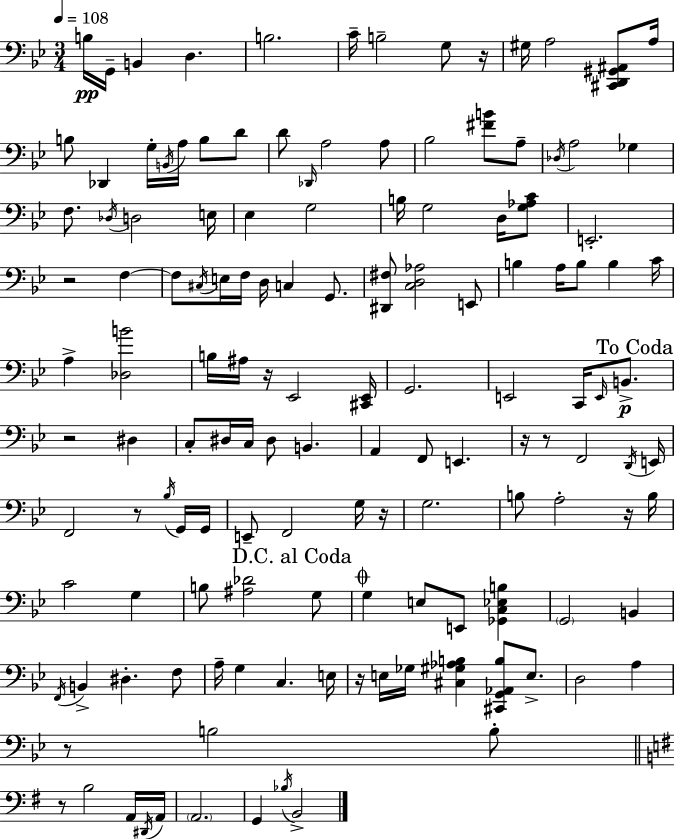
X:1
T:
M:3/4
L:1/8
Q:1/4=108
K:Bb clef=bass
!pp!=B,/2 !tenuto!G,,/2 =B,,2 D,3 | =B,6 | !tenuto!C/2 !tenuto!=B,4 G, z/2 | ^G,/2 A,4 [^C,,D,,^G,,^A,,] =A,/2 |
=B, _D,,2 .G,/2 {/=B,,/2} A,/2 =B, =D | D {_D,,/2} A,4 A, | B,4 [^F=B] !tenuto!A, | {/_D,/2} A,4 _G,2 |
F,3/2 {/_D,/2} =D,4 =E,/2 | E,2 G,4 | =B,/2 G,4 D,/2 [G,_A,C] | .=E,,6 |
z4 F,2- | F, {/^C,/2} =E,/2 F,/2 D,/2 =C,2 G,,3/2 | [^D,,^F,] [C,=D,_A,]4 =E,, | =B,2 A,/2 =B, =B,2 C/2 |
!accent!A,2 [_D,=B]4 | =B,/2 ^A,/2 z/2 E,,4 [^C,,E,,]/2 | G,,6 | =E,,4 C,,/2 {=E,,/2} !p!!accent!=B,,3/2 "^To Coda"|
z4 ^D,2 | .C, ^D,/2 C,/2 ^D, =B,,3 | A,,2 F,, =E,,3 | z/2 z F,,4 {/D,,/2} =E,,/2 |
F,,4 z {/B,/2} G,,/2 G,,/2 | !tenuto!=E,, F,,4 G,/2 z/2 | G,6 | =B, .A,4 z/2 =B,/2 |
C4 G,2 | =B, [^A,_D]4 G, "^D.C. al Coda"| !coda!G,2 =E, =E,, [_G,,C,_E,=B,]2 | G,,4 =B,,2 |
{/F,,/2} !accent!=B,,2 .^D,3 F, | !tenuto!A,/2 G,2 C,3 =E,/2 | z/2 =E,/2 _G,/2 [^C,^G,_A,=B,]2 [^C,,=G,,_A,,=B,] !accent!=E,3/2 | D,4 A,2 |
z =B,4 .=B, ||
K:G clef=bass
z B,4 A,,/2 {/^D,,/2} A,,/2 | A,,6 | G,,2 {/_B,/2} !accent!=B,,4 |]